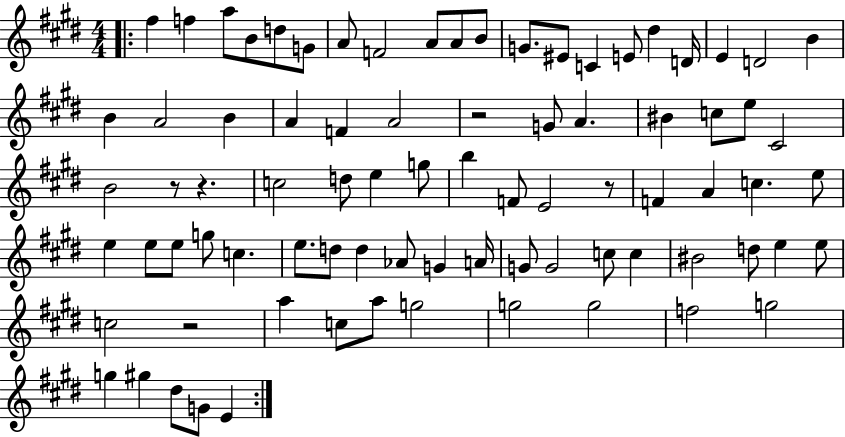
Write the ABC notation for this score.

X:1
T:
M:4/4
L:1/8
K:E
|: f2 =f2 a B =d =G | A =F4 A A B | =G3/2 ^E =C2 =E d2 =D/2 | E2 =D4 B2 |
B2 A4 B2 | A2 =F2 A4 | z4 =G A3 | ^B2 =c e ^C4 |
B4 z z3 | =c4 =d e2 =g | b2 =F E4 z | =F2 A2 =c3 e |
e2 e e =g =c3 | e3/2 =d =d2 _A =G2 =A/2 | =G =G4 =c =c2 | ^B4 =d e2 e |
=c4 z4 | a2 =c a =g4 | =g4 =g4 | =f4 =g4 |
=g2 ^g2 d =G E2 :|